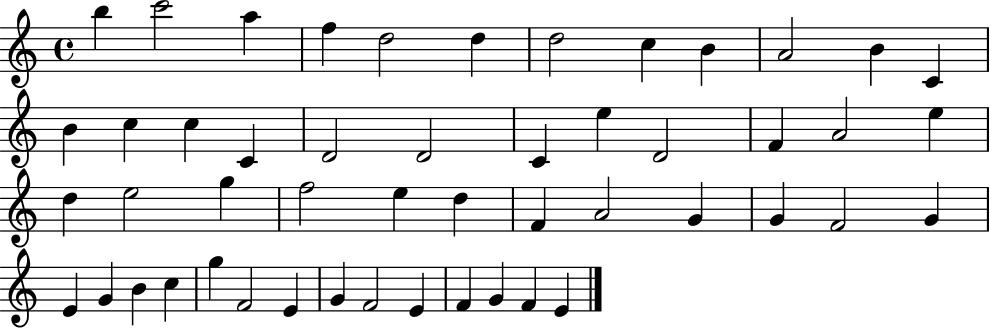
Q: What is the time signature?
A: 4/4